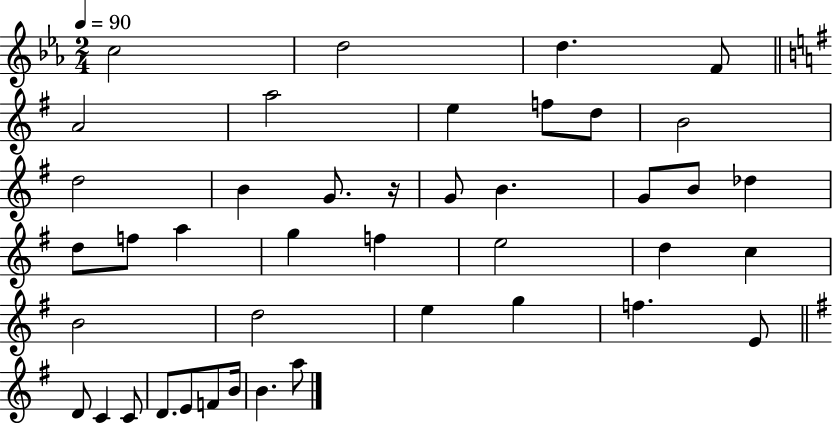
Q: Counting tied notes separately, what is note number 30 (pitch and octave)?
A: G5